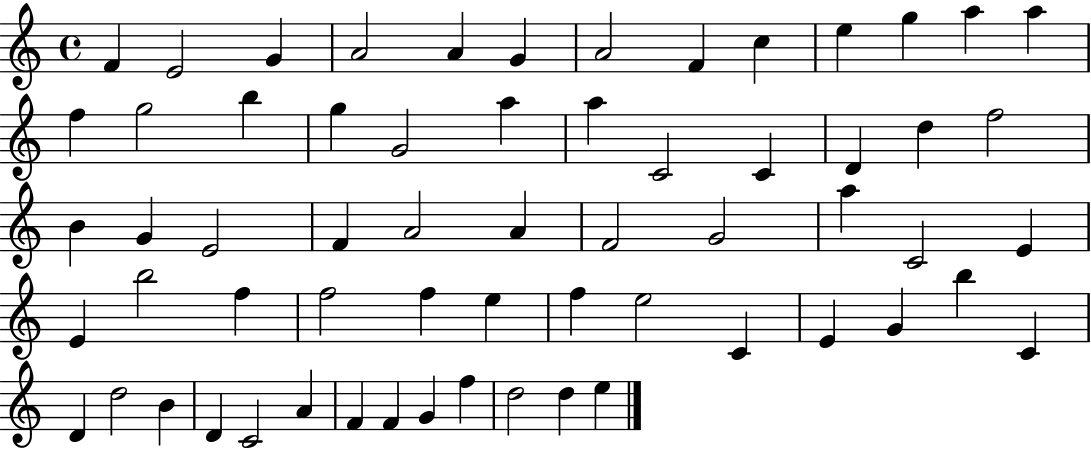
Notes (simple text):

F4/q E4/h G4/q A4/h A4/q G4/q A4/h F4/q C5/q E5/q G5/q A5/q A5/q F5/q G5/h B5/q G5/q G4/h A5/q A5/q C4/h C4/q D4/q D5/q F5/h B4/q G4/q E4/h F4/q A4/h A4/q F4/h G4/h A5/q C4/h E4/q E4/q B5/h F5/q F5/h F5/q E5/q F5/q E5/h C4/q E4/q G4/q B5/q C4/q D4/q D5/h B4/q D4/q C4/h A4/q F4/q F4/q G4/q F5/q D5/h D5/q E5/q